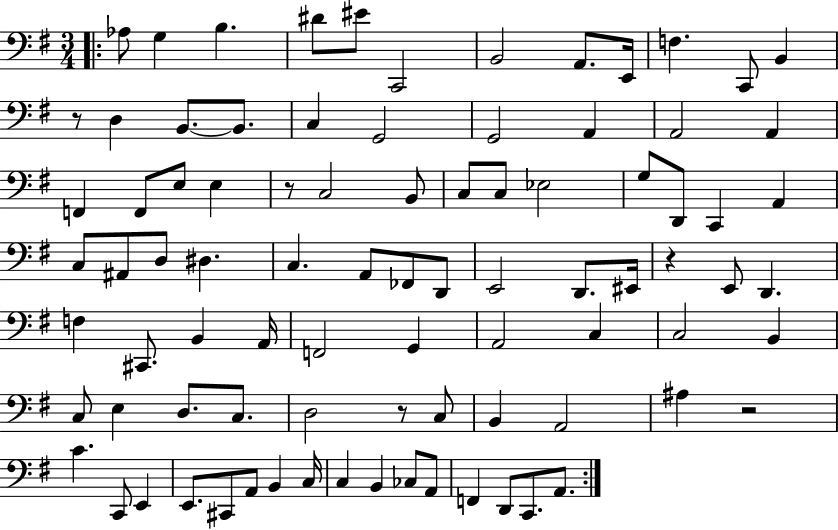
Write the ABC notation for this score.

X:1
T:
M:3/4
L:1/8
K:G clef=bass
|: _A, G,2 B,3 | ^D ^E C,,4 | B,,4 A,,3/2 E,,/2 | =F,3 C,, B,,2 |
z D,2 B,,3/2- B,,3/2 | C,2 G,,4 | G,,4 A,,2 | A,,4 A,,2 |
=F,,2 =F,, E, E,2 | z C,4 B,, | C, C, _E,4 | G, D,, C,,2 A,,2 |
C, ^A,, D, ^D,3 | C,3 A,, _F,, D,, | E,,4 D,,3/2 ^E,,/2 | z2 E,, D,,3 |
=F,2 ^C,,3/2 B,,2 A,,/2 | =F,,4 G,,2 | A,,4 C,2 | C,4 B,,2 |
C, E,2 D,3/2 C,3/2 | D,4 z C, | B,,2 A,,4 | ^A,2 z4 |
C3 C,, E,,2 | E,,3/2 ^C,, A,, B,,2 =C,/2 | C,2 B,,2 _C, A,, | =F,,2 D,, C,,3/2 A,,3/2 :|